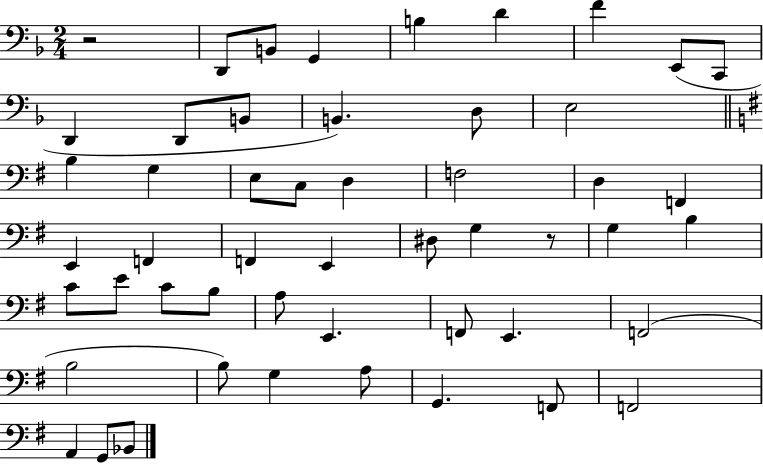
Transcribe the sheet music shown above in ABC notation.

X:1
T:
M:2/4
L:1/8
K:F clef=bass
z4 | D,, =B,, G,,2 | =B,2 D2 | F2 (E,, C,, |
D,,2 D,, =B,, | =B,,3) D, | E,4 ||
K:Em clef=bass
B,2 G,2 | E, C, D,2 | =F,4 | D,2 =F,,2 |
E,,2 =F,,2 | =F,,2 E,,2 | ^D, G,2 z | G,2 B,2 |
C E C B, | A, E,,3 | =F,, E,,3 | (=F,,4 |
B,4 | B,) G,2 A, | G,,3 =F,, | =F,,4 |
A,,2 G,, _B,, |]